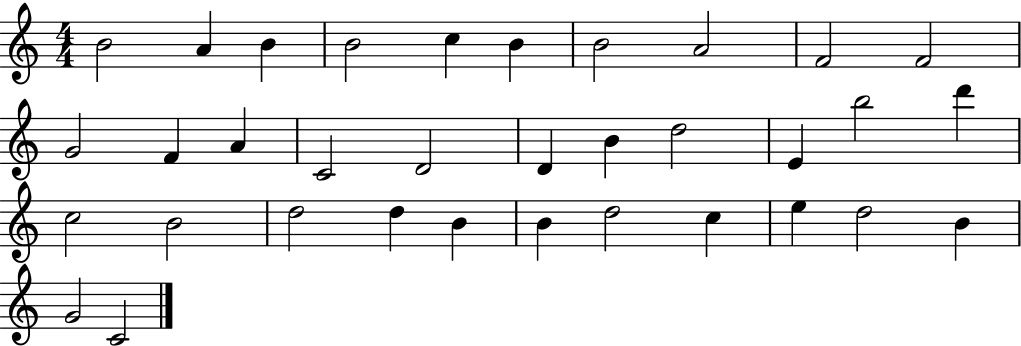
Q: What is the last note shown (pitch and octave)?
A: C4